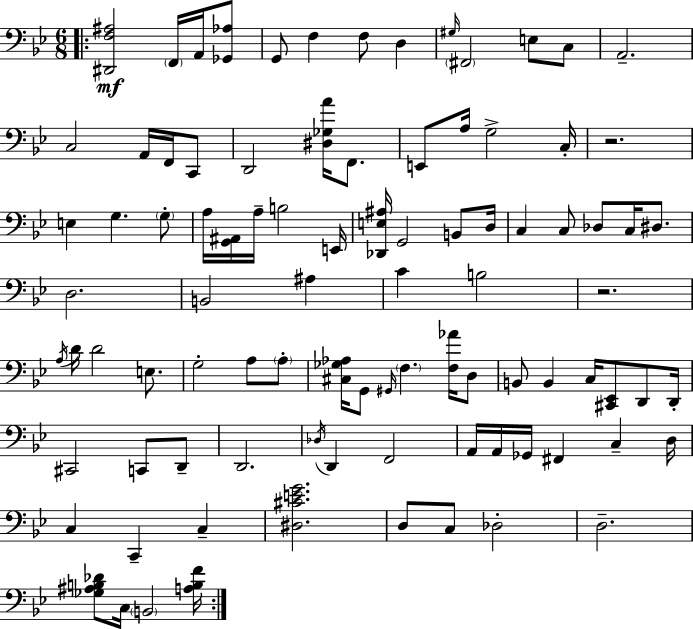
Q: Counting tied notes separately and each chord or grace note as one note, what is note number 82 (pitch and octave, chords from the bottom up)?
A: [D#3,C#4,E4,G4]